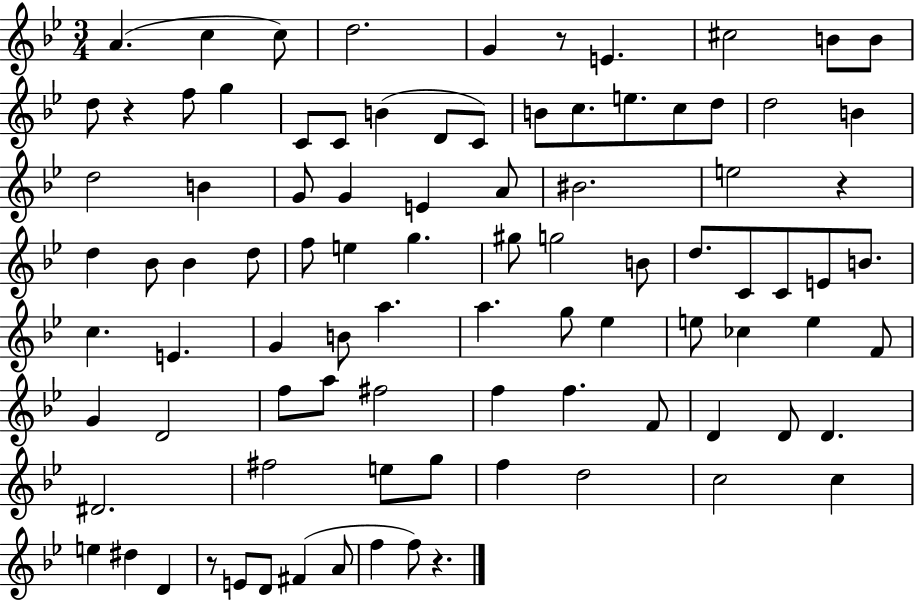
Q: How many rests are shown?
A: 5